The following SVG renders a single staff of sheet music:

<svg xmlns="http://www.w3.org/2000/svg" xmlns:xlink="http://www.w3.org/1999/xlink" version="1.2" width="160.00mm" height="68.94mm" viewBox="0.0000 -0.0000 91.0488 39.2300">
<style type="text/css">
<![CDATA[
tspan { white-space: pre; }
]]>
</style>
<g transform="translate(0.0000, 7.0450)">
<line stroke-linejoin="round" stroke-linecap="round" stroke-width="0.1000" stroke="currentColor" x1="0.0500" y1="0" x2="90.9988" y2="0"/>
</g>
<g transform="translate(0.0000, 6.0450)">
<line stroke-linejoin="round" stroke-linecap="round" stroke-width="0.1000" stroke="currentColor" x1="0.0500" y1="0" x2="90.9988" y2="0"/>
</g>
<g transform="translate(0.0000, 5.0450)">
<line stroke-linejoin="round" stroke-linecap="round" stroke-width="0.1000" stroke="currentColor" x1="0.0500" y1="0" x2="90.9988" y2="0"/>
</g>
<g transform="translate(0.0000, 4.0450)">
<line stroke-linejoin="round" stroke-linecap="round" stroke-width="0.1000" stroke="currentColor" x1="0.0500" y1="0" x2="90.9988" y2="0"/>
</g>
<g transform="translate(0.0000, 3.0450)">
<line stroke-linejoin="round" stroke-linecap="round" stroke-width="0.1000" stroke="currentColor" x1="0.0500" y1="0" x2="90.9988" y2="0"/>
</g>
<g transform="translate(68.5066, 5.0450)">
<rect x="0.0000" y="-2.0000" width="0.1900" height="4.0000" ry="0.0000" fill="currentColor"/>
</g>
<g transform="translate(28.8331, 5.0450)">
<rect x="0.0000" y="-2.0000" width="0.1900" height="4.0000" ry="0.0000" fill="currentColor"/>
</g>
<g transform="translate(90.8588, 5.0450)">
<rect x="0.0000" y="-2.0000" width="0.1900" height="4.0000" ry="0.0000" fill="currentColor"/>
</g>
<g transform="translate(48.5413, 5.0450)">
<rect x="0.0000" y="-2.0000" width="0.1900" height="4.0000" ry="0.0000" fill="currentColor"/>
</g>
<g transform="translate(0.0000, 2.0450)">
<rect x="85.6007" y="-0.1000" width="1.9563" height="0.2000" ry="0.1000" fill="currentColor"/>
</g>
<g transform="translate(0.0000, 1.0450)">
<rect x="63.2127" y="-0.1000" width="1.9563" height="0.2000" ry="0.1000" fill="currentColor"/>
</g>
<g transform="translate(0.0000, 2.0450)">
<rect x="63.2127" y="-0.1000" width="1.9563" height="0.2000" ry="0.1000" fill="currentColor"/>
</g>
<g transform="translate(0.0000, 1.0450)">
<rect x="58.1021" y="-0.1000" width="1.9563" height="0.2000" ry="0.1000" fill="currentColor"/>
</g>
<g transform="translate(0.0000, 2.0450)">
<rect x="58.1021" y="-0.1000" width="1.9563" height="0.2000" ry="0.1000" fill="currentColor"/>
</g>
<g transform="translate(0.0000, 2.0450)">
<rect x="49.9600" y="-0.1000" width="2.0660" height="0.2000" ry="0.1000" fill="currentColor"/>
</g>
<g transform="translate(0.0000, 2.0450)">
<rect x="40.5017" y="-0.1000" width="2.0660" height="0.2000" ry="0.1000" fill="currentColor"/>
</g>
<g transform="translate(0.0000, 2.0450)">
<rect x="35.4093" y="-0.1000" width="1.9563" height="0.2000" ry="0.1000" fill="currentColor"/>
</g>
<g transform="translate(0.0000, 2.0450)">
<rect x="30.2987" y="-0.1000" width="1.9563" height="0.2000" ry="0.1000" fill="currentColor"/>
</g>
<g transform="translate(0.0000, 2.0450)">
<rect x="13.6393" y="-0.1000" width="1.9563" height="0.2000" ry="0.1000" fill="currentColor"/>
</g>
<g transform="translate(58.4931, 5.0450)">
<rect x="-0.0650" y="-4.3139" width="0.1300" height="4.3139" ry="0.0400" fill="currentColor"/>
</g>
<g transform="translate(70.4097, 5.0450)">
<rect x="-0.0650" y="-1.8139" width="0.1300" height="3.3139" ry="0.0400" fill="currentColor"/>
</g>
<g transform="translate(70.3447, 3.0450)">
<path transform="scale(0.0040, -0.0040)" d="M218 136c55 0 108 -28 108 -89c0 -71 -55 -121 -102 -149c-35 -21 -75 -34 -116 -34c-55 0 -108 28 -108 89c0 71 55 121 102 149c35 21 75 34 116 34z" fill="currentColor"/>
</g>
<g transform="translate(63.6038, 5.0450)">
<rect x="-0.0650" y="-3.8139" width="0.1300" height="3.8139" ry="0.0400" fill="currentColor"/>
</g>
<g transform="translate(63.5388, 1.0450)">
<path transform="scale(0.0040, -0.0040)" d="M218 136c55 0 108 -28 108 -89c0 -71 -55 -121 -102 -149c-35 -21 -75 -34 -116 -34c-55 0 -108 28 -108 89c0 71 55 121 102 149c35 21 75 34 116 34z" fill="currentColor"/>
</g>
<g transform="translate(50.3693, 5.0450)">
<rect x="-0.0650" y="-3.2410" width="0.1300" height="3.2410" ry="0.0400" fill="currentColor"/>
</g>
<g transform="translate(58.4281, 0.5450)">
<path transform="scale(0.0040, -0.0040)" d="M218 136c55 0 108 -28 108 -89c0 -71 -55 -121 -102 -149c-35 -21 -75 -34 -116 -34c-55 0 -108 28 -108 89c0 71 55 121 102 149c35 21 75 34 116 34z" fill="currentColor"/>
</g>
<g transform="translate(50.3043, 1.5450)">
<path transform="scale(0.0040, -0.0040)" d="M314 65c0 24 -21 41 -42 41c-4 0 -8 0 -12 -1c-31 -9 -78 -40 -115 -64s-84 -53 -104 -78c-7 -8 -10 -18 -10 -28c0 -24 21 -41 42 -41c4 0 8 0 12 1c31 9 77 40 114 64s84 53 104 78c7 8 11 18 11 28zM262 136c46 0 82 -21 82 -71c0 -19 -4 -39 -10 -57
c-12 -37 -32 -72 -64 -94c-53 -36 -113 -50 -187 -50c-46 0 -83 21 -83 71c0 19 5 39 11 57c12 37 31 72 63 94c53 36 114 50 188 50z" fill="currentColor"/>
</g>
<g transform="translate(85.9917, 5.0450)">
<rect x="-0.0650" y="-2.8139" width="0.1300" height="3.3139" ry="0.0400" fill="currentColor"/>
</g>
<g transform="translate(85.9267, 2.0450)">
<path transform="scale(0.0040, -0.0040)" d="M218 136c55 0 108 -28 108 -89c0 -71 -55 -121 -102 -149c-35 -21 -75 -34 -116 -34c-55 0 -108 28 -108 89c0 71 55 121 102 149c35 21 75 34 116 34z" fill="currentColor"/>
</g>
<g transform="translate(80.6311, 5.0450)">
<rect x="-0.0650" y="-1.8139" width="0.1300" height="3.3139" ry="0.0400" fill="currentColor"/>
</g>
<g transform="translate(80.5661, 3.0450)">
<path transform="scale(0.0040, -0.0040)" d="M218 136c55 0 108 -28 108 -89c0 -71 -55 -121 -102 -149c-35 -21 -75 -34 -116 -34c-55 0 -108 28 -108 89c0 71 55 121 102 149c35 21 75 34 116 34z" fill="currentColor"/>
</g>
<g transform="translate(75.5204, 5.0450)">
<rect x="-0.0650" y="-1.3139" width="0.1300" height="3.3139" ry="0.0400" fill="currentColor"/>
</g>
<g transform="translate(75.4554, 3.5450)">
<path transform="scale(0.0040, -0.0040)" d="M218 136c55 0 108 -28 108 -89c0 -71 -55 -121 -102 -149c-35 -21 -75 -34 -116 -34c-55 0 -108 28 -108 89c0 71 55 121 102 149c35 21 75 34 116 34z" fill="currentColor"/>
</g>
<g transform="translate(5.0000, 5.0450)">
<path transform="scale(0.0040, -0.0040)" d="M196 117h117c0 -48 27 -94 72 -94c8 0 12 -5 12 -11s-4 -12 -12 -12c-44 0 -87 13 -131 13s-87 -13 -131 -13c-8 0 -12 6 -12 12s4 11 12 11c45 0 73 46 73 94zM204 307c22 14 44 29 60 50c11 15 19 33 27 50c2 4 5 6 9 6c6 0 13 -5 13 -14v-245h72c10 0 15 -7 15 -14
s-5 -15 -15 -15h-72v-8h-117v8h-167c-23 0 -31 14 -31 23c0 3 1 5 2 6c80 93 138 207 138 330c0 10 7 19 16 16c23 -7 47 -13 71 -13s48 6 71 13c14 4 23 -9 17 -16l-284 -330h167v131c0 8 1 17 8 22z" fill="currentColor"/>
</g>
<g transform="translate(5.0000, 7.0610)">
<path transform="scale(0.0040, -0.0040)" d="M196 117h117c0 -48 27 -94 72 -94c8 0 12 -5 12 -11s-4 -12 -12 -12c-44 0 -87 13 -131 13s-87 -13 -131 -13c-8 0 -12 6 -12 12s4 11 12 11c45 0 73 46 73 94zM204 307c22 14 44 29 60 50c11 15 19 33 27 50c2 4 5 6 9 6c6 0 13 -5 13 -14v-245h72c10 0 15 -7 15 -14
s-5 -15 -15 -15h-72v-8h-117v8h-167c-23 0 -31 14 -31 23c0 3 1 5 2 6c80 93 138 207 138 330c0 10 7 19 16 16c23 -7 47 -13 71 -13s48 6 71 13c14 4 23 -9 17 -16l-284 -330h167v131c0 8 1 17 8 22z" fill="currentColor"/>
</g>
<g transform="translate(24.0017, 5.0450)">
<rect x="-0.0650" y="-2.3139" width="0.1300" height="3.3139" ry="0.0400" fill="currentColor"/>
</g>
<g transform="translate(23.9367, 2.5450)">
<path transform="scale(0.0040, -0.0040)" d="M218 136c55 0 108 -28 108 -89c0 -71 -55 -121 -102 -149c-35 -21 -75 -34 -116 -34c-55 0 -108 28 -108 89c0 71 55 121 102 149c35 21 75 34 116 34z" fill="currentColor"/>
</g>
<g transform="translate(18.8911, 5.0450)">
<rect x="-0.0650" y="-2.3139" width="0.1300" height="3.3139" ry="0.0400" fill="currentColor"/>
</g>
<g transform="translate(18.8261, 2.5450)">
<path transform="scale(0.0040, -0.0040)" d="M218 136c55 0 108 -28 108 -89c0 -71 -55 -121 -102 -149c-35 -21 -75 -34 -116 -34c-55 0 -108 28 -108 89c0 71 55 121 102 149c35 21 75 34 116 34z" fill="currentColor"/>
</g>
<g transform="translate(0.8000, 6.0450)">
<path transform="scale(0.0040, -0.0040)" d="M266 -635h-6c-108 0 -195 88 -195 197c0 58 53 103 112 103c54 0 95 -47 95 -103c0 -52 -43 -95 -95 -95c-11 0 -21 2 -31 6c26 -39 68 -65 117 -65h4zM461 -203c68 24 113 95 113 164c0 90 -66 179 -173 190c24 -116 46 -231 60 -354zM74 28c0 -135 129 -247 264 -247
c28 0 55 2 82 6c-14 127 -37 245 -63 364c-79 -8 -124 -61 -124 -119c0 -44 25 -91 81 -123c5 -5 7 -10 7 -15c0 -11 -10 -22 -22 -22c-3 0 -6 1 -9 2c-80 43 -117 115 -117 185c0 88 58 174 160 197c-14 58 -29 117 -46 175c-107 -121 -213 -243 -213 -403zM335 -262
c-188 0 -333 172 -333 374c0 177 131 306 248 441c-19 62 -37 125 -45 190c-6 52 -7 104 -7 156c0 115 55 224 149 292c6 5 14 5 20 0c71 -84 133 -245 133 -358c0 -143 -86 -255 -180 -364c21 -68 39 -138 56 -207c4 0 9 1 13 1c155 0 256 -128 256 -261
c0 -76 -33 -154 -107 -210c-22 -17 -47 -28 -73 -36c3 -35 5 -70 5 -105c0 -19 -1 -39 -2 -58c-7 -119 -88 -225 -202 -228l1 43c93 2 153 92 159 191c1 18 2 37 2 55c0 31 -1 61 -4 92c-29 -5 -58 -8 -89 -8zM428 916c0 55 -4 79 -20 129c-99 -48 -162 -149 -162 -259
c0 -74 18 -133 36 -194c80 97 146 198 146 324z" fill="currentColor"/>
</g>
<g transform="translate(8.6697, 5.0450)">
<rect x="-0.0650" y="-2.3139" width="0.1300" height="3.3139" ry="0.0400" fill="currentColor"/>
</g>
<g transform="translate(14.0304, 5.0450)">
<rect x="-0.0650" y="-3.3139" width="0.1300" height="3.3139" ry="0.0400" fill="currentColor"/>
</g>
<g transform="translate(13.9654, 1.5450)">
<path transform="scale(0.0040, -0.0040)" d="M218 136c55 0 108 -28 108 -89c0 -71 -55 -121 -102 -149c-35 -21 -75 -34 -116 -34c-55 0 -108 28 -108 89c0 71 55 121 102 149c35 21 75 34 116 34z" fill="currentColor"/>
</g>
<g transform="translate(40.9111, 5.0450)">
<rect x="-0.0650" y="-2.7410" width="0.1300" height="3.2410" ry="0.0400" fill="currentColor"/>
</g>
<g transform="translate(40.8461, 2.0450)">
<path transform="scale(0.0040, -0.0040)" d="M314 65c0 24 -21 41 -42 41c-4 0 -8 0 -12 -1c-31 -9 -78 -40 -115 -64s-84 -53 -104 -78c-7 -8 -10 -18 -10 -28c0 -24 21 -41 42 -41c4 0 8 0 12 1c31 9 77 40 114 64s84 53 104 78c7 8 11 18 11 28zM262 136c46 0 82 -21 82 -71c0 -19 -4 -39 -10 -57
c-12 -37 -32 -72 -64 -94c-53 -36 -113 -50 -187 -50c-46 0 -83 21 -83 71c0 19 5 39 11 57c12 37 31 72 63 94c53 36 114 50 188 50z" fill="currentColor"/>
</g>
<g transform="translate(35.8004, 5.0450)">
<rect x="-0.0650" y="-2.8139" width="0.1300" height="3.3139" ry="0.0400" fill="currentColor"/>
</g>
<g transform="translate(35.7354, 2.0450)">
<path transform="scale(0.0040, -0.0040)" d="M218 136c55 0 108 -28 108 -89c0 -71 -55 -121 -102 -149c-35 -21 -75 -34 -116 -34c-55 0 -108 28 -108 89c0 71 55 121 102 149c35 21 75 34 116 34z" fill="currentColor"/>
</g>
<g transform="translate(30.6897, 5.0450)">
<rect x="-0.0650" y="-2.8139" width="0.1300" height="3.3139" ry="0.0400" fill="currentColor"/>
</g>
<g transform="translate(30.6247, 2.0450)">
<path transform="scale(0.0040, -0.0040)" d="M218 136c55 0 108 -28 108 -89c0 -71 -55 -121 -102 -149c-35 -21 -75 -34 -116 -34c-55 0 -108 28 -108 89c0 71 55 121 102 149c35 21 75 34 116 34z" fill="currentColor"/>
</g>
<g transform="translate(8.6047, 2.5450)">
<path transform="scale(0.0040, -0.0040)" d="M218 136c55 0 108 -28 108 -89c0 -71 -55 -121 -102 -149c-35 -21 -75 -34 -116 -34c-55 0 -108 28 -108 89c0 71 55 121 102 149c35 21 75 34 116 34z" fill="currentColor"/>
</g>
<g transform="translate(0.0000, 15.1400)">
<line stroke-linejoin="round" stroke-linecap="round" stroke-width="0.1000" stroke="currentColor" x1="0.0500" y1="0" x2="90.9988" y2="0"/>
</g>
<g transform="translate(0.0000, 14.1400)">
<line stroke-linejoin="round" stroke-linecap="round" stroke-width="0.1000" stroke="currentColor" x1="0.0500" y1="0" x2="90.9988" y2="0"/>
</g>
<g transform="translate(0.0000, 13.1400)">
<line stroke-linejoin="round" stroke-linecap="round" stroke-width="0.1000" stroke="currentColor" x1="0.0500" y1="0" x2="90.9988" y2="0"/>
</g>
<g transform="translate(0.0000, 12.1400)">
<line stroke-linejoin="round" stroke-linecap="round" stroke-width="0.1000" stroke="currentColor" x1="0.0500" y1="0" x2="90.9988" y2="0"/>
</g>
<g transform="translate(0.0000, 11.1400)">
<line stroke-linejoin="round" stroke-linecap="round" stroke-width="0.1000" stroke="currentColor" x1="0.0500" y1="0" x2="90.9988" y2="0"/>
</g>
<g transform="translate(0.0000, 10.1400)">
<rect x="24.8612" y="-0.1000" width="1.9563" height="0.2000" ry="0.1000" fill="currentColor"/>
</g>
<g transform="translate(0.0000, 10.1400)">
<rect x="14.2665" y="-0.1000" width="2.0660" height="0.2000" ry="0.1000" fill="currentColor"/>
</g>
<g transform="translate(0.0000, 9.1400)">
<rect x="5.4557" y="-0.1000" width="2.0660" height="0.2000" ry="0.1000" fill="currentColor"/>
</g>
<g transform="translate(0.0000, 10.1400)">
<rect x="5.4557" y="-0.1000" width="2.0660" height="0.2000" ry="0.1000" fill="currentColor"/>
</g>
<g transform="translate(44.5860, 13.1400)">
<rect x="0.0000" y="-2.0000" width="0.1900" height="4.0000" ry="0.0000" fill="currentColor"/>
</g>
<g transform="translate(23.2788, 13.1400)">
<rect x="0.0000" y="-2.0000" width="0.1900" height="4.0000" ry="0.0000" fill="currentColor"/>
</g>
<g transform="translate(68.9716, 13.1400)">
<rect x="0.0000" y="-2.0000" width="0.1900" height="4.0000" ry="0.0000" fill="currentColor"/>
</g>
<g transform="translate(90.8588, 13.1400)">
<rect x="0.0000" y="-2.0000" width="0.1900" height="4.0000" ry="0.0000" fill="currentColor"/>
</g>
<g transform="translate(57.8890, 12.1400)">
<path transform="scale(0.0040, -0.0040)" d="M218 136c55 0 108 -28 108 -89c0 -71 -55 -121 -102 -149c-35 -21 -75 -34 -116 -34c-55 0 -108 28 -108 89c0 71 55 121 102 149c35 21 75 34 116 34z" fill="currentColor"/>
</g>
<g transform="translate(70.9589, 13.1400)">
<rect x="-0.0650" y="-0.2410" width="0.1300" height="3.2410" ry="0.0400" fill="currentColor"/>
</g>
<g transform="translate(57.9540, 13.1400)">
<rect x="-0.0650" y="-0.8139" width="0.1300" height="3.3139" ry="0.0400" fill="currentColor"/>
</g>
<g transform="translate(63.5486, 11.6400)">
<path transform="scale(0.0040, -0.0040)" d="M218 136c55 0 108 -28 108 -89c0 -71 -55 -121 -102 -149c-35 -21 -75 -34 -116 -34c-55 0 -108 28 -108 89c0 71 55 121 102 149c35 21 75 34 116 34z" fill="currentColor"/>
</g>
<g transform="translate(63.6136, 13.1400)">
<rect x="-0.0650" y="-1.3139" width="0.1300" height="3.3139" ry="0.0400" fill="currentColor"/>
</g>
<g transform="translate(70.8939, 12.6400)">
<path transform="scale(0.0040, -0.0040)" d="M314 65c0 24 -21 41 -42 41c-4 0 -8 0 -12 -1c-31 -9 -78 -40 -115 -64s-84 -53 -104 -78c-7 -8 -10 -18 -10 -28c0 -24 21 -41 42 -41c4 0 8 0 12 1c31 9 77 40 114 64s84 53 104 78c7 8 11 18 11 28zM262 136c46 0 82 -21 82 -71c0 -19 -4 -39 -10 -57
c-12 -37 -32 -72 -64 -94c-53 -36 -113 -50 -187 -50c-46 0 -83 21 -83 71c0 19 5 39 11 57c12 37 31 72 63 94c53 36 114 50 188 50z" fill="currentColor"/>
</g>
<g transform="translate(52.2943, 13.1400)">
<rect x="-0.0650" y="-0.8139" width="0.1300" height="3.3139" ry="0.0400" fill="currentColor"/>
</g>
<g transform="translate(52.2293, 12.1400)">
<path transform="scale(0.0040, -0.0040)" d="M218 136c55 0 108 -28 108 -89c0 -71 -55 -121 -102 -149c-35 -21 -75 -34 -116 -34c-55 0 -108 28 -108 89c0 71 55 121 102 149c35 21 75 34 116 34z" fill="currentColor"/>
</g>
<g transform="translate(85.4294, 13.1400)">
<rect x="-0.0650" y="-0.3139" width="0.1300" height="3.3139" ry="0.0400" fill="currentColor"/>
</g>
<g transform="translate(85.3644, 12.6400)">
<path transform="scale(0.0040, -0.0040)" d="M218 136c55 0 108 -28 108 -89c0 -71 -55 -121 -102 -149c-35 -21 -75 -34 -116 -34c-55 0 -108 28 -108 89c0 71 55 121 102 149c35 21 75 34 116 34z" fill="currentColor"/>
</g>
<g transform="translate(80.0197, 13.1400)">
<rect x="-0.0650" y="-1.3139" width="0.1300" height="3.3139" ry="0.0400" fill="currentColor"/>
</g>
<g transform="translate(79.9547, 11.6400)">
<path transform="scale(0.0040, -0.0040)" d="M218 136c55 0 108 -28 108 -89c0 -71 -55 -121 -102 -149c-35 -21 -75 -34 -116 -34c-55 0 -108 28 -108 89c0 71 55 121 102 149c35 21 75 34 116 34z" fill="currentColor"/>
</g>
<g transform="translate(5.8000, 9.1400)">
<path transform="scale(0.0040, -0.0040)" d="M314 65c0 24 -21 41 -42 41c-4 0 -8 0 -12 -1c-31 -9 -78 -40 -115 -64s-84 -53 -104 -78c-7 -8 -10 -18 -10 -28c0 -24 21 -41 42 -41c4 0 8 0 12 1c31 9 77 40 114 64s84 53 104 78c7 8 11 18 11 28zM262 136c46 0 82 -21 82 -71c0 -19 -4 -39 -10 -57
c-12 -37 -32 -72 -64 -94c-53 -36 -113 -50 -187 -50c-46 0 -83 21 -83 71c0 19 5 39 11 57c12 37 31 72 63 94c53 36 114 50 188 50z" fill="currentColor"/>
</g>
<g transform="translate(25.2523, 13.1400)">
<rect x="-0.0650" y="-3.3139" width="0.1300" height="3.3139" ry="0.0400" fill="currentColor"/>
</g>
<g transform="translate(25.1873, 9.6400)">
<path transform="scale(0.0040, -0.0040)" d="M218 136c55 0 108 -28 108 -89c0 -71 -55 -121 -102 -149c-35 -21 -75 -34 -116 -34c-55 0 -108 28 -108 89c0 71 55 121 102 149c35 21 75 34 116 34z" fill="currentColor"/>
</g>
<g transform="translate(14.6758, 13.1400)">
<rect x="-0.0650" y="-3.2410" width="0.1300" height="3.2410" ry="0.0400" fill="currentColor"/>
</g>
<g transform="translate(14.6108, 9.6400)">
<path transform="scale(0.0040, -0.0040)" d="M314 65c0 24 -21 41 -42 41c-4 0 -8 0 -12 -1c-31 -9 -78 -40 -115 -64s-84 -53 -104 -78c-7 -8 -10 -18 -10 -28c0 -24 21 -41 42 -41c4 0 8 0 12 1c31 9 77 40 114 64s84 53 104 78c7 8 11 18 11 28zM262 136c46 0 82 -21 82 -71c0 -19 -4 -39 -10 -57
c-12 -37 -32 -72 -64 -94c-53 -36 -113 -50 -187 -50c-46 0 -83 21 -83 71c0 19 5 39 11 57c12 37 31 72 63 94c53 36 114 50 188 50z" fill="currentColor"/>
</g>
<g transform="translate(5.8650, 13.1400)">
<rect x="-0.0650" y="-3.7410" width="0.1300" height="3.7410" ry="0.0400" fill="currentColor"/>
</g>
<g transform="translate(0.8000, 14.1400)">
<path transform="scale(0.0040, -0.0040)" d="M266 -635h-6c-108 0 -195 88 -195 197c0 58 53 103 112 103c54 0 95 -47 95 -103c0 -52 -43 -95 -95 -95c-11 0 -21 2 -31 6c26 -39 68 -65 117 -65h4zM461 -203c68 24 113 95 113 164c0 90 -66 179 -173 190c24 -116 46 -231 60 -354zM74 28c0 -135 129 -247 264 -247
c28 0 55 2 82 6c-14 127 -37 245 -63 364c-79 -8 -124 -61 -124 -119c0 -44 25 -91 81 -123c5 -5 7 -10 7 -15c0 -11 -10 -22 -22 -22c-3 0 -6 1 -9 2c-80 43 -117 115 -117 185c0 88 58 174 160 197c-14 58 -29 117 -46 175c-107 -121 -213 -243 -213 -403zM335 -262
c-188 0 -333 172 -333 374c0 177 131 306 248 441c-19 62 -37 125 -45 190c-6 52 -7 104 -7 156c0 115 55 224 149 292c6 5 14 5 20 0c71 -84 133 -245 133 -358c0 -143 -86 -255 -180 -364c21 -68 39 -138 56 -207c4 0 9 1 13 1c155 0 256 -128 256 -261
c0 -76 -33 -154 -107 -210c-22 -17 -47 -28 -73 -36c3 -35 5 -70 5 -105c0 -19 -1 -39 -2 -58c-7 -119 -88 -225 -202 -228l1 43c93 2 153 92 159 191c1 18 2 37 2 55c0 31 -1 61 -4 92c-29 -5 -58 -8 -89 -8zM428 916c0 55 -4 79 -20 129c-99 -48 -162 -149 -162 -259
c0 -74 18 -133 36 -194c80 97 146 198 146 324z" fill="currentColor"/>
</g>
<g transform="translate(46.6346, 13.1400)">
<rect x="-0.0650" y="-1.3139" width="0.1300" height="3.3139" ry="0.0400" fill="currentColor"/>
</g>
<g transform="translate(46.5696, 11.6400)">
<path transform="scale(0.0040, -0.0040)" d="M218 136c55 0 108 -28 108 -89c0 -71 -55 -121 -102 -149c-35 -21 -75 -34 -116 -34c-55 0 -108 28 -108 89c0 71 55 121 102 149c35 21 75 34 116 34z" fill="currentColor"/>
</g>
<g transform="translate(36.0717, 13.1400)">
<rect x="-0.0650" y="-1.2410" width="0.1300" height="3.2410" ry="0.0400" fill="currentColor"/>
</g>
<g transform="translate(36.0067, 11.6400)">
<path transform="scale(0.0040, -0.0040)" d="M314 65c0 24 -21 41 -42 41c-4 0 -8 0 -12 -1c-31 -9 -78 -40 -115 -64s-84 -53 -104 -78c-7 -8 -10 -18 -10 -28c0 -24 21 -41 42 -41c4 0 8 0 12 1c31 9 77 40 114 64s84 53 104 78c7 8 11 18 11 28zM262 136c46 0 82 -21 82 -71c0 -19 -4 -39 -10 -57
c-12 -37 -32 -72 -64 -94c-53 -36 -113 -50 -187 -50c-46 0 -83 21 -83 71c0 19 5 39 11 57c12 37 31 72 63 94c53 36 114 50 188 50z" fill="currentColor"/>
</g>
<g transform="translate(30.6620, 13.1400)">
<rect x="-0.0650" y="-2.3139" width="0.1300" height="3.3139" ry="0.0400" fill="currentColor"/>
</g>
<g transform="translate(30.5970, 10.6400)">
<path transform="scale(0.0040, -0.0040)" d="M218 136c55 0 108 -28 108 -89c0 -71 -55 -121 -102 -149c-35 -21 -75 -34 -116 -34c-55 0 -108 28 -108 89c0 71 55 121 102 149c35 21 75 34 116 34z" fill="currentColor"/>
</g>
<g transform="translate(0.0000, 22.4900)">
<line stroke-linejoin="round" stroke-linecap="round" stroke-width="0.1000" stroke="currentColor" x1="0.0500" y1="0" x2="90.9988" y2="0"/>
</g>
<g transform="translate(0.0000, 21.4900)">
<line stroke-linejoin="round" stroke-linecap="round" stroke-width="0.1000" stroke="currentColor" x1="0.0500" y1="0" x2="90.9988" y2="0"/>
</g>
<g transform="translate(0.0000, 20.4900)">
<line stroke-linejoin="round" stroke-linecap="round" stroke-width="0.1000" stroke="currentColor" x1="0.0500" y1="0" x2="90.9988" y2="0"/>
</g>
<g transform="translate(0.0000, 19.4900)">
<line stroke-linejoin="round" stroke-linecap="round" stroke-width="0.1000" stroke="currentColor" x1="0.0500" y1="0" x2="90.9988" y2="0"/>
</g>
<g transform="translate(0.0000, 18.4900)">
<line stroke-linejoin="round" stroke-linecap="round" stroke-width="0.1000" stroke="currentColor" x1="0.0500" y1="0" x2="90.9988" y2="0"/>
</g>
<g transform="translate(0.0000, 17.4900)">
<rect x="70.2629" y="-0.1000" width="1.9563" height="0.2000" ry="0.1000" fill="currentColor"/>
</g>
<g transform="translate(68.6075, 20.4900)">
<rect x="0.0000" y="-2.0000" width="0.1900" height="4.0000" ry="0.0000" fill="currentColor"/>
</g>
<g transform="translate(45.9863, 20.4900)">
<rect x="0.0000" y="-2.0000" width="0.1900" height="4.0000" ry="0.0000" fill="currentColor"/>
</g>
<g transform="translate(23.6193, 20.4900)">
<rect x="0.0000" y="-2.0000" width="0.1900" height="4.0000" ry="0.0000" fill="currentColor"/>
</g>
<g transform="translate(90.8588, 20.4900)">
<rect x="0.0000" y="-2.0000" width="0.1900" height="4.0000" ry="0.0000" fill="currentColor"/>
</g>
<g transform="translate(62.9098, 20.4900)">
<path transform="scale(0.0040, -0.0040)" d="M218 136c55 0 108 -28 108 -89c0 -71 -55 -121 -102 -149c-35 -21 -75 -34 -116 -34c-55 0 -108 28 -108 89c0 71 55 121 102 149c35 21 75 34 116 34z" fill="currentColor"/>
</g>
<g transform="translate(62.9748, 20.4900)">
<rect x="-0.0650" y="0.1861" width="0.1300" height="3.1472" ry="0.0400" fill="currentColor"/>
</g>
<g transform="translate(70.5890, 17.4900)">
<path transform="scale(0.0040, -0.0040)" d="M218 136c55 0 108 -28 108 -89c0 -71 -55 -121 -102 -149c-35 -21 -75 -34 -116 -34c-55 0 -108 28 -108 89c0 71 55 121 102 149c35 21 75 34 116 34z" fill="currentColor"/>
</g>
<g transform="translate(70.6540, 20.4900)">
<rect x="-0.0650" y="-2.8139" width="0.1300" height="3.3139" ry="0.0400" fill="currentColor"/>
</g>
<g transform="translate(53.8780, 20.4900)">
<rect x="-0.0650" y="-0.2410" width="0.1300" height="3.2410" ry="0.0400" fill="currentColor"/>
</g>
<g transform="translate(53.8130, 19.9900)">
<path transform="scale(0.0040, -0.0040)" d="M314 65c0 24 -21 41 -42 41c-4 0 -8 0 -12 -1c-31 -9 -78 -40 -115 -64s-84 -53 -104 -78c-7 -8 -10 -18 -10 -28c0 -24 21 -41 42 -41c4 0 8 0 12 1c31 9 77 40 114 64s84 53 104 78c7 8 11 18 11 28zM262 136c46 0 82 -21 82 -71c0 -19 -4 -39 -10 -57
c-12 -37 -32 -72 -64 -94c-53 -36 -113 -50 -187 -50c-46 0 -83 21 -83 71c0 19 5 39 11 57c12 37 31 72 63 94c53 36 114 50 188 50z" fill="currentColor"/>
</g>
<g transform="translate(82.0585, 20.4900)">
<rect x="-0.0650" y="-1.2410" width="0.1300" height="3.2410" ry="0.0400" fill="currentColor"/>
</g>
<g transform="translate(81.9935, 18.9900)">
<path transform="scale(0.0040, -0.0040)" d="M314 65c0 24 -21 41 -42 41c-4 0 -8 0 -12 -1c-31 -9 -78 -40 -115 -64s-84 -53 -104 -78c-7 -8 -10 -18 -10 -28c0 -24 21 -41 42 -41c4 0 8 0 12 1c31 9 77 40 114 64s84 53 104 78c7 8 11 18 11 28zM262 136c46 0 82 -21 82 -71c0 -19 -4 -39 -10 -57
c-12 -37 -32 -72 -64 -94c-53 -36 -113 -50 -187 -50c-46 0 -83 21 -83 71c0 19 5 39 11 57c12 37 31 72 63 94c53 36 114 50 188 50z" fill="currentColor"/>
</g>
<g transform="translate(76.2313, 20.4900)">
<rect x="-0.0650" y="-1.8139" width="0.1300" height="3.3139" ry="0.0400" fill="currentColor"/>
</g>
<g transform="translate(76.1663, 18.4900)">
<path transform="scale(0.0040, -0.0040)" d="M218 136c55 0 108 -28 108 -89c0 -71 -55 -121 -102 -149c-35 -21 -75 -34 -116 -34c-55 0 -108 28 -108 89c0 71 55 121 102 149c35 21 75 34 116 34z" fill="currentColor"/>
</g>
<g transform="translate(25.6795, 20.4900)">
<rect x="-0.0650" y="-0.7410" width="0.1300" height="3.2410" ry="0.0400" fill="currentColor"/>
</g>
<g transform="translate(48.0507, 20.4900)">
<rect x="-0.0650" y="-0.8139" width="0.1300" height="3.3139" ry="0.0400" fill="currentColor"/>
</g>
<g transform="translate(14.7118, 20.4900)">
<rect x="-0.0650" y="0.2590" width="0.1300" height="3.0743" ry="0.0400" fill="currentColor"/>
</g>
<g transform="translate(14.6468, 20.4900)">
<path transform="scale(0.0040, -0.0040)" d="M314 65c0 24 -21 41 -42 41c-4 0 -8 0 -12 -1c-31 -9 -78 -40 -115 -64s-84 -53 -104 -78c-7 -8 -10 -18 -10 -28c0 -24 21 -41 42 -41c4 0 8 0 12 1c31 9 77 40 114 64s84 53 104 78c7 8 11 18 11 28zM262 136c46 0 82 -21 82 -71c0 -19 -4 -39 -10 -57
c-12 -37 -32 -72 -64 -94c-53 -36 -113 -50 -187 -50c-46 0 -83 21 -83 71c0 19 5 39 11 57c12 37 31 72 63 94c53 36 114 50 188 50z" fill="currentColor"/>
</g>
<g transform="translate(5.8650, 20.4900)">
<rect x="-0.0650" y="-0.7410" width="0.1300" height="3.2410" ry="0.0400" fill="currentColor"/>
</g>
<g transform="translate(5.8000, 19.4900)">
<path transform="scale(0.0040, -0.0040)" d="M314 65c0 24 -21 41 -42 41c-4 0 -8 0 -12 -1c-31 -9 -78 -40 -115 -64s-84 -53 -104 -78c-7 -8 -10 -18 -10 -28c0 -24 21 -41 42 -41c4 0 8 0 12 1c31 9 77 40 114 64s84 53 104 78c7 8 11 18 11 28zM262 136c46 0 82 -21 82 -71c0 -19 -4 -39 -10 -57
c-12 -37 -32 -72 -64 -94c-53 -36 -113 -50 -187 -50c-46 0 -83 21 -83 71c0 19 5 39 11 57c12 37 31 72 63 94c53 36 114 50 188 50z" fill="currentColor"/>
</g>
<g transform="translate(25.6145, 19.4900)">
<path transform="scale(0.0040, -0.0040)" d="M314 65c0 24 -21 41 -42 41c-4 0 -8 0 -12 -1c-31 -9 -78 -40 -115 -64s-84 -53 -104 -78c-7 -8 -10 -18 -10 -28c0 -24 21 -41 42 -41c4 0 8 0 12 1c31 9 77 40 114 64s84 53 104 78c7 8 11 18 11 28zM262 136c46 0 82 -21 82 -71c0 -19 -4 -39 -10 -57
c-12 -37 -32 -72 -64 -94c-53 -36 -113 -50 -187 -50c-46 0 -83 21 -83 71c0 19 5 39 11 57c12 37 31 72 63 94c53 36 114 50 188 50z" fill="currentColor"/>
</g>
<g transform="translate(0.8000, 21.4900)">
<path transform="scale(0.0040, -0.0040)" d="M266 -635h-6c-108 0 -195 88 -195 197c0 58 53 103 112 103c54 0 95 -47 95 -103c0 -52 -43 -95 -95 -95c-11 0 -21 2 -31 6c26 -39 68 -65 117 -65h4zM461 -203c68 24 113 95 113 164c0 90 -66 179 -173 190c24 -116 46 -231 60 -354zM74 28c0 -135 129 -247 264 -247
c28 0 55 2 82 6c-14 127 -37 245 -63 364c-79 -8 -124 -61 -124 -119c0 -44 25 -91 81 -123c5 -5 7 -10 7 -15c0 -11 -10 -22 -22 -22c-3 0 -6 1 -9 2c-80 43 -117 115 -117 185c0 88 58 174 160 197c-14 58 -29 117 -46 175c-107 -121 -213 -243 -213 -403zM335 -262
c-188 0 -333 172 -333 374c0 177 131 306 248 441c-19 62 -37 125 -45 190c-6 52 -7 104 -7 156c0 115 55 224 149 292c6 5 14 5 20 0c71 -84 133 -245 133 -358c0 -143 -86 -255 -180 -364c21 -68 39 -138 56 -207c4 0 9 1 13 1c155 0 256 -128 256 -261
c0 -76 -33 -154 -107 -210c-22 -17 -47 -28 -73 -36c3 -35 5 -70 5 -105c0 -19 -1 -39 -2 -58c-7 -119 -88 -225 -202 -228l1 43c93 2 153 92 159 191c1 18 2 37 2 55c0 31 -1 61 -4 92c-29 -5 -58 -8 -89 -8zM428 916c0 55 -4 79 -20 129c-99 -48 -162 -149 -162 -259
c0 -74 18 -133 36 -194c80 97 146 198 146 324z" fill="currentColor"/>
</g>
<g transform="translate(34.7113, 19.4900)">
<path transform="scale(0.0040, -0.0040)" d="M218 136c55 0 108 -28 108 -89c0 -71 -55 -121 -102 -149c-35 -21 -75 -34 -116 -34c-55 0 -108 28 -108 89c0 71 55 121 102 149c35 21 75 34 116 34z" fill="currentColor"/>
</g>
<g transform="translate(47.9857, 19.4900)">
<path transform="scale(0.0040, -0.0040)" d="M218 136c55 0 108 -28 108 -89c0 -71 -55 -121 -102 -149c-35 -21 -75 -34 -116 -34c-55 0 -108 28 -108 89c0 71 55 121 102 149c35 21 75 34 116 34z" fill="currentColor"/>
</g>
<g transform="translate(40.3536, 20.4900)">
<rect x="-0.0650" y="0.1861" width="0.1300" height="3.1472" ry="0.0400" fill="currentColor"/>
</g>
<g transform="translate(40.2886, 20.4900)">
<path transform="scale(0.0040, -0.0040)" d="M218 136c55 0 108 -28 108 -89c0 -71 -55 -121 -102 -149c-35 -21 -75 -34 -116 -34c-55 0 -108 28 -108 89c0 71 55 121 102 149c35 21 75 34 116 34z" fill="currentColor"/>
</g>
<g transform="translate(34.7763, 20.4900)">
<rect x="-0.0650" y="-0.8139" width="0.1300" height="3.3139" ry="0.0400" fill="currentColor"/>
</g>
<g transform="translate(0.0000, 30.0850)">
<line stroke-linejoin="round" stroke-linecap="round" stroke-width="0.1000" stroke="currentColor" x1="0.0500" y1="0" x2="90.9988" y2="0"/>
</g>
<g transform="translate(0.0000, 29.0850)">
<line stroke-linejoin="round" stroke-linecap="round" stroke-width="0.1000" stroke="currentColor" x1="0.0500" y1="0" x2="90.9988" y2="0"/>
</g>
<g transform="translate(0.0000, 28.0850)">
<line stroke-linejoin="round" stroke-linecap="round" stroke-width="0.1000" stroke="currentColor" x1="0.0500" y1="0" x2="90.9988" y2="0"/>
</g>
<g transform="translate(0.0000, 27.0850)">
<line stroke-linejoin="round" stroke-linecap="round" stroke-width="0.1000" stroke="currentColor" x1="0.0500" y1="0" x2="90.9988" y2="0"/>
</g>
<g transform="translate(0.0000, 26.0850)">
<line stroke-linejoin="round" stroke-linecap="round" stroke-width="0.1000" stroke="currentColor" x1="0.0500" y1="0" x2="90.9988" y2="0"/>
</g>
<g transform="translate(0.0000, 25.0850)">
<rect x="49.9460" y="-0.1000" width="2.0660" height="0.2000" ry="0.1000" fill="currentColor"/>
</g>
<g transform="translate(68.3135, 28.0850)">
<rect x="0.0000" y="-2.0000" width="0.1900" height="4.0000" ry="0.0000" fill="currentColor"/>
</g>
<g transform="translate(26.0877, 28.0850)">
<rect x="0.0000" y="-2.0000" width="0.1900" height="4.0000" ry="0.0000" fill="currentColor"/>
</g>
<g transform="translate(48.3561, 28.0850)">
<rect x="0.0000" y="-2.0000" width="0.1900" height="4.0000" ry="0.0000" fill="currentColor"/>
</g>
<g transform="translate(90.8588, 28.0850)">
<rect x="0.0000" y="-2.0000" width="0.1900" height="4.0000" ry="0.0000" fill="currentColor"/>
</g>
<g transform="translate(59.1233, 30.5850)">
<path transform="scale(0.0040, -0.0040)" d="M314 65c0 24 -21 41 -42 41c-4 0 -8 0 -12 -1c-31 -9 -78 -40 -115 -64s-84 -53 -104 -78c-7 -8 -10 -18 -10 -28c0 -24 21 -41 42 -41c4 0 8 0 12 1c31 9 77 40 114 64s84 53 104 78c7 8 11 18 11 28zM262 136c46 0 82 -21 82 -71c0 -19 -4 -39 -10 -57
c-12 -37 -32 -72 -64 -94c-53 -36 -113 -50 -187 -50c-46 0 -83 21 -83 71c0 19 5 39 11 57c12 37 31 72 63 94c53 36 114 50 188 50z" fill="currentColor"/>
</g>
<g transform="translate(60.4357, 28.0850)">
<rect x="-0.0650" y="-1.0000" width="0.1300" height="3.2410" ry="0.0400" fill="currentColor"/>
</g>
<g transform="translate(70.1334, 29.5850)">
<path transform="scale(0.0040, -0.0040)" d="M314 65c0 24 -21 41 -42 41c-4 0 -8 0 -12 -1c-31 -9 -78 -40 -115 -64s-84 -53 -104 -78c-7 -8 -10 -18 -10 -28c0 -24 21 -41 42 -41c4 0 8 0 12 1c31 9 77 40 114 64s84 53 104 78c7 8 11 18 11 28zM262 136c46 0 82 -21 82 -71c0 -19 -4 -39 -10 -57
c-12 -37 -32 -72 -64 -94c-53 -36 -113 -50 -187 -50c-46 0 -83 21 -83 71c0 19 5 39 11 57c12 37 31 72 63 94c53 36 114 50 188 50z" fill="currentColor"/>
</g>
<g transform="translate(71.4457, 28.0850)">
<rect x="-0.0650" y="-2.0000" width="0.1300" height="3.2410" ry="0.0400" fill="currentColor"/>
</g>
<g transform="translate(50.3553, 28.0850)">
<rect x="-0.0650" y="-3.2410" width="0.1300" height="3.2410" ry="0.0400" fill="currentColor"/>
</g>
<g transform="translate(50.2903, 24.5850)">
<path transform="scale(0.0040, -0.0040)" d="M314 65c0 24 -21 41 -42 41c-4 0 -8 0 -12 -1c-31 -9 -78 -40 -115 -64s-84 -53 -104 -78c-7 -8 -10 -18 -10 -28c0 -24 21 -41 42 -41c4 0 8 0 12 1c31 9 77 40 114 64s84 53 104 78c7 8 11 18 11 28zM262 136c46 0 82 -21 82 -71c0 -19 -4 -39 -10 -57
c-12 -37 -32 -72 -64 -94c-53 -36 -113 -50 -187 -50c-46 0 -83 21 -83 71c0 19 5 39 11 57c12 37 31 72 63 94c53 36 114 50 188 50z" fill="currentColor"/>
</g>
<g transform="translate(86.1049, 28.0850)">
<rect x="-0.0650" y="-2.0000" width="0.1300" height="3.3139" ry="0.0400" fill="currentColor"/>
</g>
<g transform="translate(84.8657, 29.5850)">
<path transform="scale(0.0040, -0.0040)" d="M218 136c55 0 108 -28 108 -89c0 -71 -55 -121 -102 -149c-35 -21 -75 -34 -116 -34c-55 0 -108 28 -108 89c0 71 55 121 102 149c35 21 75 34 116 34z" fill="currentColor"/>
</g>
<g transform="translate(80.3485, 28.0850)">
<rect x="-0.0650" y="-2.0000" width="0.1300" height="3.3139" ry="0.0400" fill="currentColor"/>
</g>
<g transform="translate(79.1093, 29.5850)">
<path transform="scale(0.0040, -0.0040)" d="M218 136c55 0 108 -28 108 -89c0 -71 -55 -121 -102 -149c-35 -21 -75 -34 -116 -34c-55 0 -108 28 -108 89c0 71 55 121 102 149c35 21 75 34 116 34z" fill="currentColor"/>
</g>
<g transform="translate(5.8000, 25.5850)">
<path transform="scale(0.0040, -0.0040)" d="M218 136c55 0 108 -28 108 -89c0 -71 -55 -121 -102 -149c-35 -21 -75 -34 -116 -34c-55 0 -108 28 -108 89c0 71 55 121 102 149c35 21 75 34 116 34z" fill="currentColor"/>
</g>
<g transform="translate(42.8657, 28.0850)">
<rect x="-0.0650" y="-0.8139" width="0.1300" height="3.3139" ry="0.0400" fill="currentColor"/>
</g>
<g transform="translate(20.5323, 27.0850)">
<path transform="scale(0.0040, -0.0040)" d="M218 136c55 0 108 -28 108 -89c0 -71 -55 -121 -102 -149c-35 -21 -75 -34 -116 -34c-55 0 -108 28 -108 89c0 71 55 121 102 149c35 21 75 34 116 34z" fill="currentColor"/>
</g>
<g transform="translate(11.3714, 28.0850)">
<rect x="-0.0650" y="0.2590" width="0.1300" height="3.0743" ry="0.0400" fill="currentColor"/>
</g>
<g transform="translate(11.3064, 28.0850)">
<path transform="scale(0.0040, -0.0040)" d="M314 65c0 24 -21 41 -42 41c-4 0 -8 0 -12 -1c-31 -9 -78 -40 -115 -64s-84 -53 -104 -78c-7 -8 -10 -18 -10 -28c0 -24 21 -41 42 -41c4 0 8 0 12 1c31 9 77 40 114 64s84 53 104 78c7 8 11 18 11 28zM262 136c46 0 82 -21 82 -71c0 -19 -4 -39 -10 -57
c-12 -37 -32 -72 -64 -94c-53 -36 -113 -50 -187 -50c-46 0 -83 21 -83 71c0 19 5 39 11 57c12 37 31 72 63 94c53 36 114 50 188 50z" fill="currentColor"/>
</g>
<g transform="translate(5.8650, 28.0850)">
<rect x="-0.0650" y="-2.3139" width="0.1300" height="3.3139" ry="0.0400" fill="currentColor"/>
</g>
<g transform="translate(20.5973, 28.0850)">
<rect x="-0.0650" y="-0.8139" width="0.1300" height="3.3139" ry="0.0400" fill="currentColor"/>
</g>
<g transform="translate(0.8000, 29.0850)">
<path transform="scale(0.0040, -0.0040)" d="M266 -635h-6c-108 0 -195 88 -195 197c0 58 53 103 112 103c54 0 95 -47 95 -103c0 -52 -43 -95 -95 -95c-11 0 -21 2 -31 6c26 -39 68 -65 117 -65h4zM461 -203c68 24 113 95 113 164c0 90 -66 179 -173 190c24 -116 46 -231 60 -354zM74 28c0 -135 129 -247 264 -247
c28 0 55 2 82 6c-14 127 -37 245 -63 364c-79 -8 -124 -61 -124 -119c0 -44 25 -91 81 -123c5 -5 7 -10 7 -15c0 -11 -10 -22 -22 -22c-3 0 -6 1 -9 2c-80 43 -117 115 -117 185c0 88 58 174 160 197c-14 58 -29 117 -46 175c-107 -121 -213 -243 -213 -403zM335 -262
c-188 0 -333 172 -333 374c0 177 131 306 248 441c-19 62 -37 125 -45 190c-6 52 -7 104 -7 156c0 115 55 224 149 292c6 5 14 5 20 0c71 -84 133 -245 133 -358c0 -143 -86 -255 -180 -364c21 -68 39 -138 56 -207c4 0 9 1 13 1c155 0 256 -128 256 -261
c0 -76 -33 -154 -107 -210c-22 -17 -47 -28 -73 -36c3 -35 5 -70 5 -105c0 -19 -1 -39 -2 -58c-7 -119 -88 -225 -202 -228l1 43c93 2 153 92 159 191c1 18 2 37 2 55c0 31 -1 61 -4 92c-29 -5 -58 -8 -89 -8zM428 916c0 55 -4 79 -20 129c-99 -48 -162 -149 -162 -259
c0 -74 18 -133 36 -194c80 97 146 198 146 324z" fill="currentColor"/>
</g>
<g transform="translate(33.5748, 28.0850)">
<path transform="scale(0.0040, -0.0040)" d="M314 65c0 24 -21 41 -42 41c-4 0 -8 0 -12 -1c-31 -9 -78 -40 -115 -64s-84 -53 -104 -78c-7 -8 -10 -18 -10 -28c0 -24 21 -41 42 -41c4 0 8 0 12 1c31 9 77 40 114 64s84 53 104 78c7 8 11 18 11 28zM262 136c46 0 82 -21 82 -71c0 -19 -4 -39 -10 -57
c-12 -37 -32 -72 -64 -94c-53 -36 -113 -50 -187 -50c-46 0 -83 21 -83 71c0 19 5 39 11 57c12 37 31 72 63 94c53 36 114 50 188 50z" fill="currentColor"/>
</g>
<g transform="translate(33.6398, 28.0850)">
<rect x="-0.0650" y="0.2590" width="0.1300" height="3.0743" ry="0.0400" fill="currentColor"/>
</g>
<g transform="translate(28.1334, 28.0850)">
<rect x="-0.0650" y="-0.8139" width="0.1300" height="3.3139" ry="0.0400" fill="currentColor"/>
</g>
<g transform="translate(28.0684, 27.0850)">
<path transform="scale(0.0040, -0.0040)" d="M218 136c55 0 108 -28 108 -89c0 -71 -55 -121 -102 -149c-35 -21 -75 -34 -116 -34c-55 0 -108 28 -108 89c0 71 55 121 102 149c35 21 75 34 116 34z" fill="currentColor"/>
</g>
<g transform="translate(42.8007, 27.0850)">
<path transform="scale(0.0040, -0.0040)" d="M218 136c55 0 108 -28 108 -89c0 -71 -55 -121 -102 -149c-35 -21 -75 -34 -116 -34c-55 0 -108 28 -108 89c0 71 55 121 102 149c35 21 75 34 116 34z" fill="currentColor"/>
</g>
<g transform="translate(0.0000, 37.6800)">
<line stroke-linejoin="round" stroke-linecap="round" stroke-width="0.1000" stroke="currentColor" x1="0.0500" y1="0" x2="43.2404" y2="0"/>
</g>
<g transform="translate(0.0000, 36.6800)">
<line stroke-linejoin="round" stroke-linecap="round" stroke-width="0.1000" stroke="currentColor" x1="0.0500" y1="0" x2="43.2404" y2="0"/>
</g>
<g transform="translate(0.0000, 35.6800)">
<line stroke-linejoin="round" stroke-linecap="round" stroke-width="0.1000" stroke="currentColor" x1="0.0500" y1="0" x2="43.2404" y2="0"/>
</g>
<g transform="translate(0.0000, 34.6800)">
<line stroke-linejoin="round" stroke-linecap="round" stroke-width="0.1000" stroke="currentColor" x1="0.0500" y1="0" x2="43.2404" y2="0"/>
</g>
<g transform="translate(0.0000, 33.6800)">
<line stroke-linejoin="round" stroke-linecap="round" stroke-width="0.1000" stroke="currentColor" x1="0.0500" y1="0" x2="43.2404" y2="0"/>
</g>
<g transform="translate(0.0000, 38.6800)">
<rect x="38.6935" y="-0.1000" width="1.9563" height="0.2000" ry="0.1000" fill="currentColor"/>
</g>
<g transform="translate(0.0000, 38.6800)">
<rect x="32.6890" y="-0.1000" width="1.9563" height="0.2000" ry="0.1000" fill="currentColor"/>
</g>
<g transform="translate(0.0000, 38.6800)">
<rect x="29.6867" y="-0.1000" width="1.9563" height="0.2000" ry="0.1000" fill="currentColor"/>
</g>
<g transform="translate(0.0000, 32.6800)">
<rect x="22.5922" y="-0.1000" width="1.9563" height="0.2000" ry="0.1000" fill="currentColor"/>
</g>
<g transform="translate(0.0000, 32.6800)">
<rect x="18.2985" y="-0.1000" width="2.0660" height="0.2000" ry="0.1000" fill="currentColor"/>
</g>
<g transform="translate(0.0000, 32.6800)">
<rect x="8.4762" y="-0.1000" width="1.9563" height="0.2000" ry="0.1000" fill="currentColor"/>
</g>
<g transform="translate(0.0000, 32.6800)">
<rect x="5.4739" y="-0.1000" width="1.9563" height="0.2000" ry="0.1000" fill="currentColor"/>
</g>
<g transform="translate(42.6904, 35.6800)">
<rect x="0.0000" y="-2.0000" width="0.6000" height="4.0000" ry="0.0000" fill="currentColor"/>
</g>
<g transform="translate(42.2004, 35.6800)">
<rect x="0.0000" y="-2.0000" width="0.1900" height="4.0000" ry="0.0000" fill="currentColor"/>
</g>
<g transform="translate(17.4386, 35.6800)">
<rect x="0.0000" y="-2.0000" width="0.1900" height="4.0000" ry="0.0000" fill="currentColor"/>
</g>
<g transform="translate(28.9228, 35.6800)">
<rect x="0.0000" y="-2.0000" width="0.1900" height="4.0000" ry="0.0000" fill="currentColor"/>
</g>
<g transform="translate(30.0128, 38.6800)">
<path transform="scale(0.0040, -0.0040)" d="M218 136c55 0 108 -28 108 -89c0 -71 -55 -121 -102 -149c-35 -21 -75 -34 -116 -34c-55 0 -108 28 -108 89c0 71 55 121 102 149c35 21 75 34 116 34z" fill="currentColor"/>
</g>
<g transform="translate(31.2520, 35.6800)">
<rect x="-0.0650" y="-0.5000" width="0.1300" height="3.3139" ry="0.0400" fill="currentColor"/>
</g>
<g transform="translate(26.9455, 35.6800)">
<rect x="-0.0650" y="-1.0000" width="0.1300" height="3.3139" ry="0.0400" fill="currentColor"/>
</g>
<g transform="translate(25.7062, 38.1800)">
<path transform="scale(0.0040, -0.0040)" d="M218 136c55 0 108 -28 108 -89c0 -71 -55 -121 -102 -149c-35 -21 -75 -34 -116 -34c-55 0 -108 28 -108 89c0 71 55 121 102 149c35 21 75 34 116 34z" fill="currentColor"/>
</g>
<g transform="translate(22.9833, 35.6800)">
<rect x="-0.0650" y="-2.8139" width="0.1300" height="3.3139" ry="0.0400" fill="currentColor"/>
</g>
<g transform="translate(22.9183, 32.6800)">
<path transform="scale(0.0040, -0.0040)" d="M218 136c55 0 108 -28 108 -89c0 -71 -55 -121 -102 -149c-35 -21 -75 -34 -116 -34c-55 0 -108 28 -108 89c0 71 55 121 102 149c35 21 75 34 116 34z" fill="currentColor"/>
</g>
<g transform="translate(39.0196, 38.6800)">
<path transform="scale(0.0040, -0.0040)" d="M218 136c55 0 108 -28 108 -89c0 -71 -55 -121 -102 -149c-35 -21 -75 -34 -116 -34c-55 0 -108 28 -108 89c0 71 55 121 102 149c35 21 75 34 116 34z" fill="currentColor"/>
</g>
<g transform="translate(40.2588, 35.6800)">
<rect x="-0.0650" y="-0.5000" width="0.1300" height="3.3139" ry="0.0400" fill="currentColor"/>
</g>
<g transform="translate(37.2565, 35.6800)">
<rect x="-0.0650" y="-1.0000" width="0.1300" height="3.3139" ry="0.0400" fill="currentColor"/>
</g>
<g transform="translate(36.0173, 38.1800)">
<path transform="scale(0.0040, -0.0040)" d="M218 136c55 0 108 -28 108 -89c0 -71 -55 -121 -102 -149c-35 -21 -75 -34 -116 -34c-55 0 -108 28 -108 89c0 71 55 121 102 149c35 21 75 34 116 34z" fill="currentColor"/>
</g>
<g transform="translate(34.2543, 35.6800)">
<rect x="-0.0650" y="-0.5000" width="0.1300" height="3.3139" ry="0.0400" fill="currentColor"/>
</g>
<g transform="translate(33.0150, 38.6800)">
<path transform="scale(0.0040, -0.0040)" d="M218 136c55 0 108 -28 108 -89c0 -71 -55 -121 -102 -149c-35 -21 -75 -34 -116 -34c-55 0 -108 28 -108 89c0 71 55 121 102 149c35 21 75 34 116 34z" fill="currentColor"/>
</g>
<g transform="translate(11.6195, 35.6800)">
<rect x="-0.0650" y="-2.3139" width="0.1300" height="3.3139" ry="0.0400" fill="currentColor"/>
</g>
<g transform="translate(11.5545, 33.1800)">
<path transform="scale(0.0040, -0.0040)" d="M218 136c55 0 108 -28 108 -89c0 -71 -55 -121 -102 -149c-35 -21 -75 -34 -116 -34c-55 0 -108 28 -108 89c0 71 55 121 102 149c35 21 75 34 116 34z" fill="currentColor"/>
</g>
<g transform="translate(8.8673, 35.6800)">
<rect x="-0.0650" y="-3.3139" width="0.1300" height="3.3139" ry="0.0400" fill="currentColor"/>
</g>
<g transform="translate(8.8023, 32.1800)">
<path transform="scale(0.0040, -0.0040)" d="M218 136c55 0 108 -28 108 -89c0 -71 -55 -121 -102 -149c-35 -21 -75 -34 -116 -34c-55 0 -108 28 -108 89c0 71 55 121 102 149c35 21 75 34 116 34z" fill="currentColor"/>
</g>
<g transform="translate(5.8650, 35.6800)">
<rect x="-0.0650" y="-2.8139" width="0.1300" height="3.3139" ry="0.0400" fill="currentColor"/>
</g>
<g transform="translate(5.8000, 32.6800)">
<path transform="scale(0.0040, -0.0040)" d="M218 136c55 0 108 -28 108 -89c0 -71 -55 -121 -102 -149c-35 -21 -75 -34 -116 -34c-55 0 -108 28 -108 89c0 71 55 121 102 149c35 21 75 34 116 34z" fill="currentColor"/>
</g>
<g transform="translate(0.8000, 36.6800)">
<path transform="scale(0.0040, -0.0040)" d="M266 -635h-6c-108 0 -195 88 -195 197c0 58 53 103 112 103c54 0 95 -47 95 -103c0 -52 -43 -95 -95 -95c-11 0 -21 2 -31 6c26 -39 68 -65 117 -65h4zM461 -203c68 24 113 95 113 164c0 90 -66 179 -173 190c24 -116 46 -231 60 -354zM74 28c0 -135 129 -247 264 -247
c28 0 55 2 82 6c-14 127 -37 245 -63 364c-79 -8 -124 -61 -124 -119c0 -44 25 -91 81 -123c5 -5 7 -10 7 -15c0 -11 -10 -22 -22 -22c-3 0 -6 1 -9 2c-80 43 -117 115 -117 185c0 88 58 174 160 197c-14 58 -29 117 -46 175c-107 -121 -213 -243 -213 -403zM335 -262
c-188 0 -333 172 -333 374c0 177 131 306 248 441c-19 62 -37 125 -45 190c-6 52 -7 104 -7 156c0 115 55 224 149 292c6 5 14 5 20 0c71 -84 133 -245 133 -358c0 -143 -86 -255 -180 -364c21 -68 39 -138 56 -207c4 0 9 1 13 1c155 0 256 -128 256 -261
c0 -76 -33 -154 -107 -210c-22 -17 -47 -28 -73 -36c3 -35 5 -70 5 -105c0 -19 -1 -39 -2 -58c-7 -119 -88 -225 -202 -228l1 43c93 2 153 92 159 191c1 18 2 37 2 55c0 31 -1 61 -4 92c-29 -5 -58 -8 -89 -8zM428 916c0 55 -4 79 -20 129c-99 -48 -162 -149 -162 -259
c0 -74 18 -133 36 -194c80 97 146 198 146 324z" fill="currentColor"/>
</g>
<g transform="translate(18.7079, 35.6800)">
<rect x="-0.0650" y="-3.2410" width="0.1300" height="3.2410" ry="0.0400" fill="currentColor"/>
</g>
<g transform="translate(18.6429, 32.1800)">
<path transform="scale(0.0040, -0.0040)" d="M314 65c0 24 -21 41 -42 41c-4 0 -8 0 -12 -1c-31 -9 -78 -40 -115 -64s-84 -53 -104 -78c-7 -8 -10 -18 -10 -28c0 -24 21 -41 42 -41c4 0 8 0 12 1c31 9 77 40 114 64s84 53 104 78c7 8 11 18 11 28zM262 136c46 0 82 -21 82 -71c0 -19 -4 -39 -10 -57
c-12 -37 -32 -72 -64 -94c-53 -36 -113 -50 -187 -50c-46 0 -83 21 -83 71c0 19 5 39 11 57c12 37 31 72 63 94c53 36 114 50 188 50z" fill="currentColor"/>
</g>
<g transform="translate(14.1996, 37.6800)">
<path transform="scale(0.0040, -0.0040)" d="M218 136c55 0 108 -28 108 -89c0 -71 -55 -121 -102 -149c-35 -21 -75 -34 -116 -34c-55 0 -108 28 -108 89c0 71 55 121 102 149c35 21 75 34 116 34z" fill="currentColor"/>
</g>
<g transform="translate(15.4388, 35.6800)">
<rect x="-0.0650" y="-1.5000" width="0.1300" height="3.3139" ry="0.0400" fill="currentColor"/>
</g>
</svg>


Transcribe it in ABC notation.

X:1
T:
M:4/4
L:1/8
K:C
g2 b2 g2 g2 | a2 a2 a4 | b4 d'2 c'2 | f2 e2 f2 a2 |
c'4 b4 | b2 g2 e4 | e2 d2 d2 e2 | c4 e2 c2 |
d4 B4 | d4 d2 B2 | d2 c4 B2 | a2 f2 e4 |
g2 B4 d2 | d2 B4 d2 | b4 D4 | F4 F2 F2 |
a2 b2 g2 E2 | b4 a2 D2 | C2 C2 D2 C2 |]